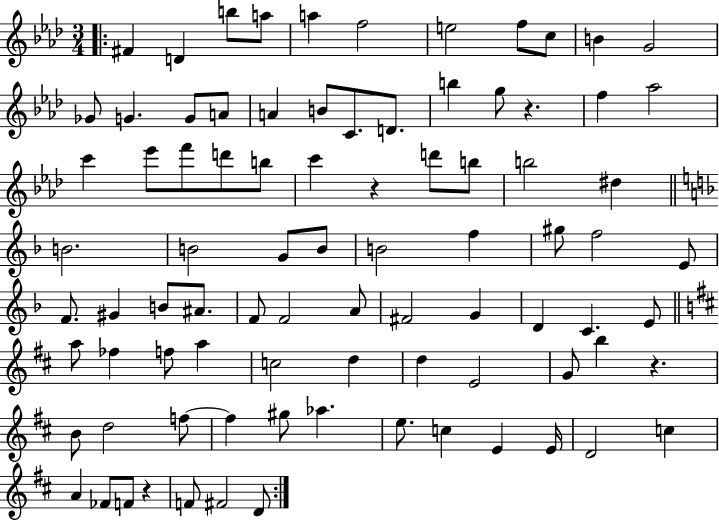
{
  \clef treble
  \numericTimeSignature
  \time 3/4
  \key aes \major
  \repeat volta 2 { \bar ".|:" fis'4 d'4 b''8 a''8 | a''4 f''2 | e''2 f''8 c''8 | b'4 g'2 | \break ges'8 g'4. g'8 a'8 | a'4 b'8 c'8. d'8. | b''4 g''8 r4. | f''4 aes''2 | \break c'''4 ees'''8 f'''8 d'''8 b''8 | c'''4 r4 d'''8 b''8 | b''2 dis''4 | \bar "||" \break \key d \minor b'2. | b'2 g'8 b'8 | b'2 f''4 | gis''8 f''2 e'8 | \break f'8. gis'4 b'8 ais'8. | f'8 f'2 a'8 | fis'2 g'4 | d'4 c'4. e'8 | \break \bar "||" \break \key d \major a''8 fes''4 f''8 a''4 | c''2 d''4 | d''4 e'2 | g'8 b''4 r4. | \break b'8 d''2 f''8~ | f''4 gis''8 aes''4. | e''8. c''4 e'4 e'16 | d'2 c''4 | \break a'4 fes'8 f'8 r4 | f'8 fis'2 d'8 | }
}